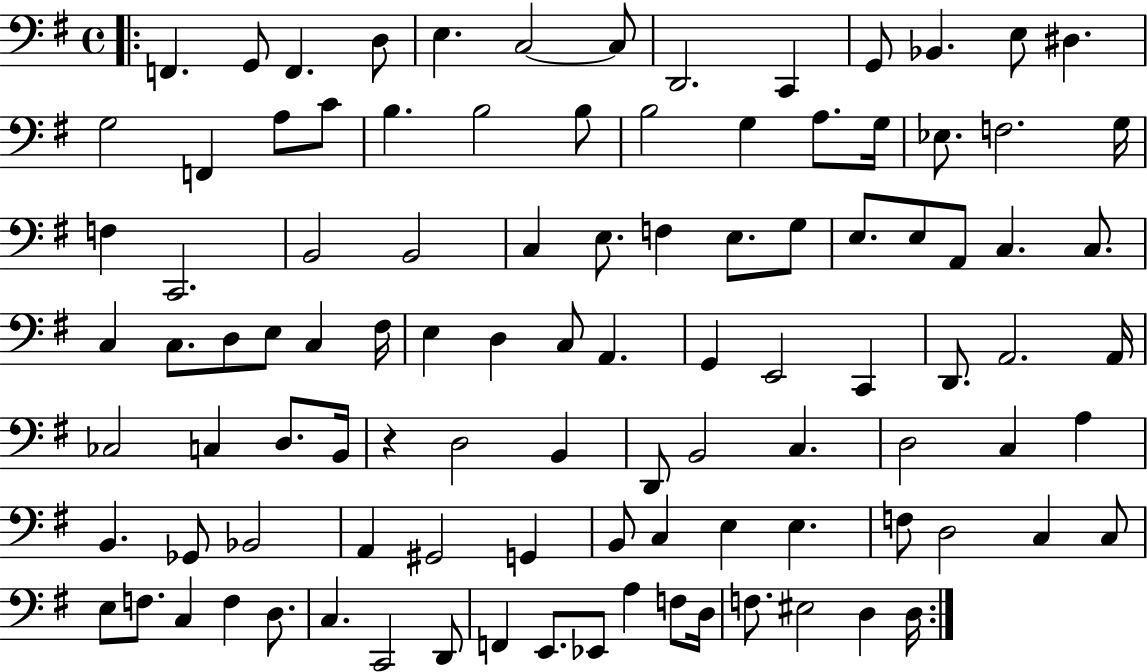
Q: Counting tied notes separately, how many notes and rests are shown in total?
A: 102